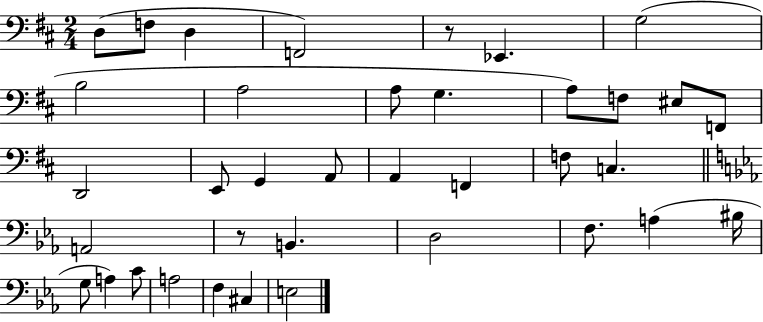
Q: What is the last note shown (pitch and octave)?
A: E3